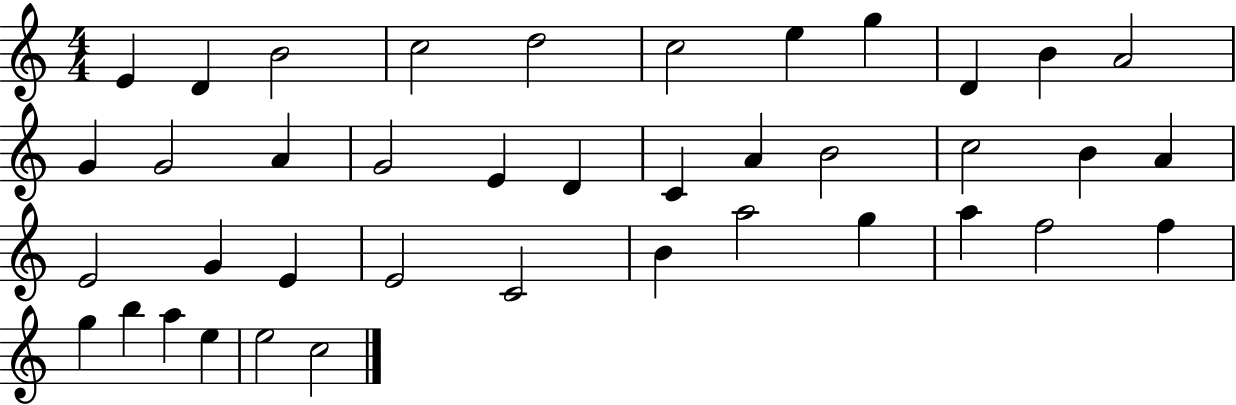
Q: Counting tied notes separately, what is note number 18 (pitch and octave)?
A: C4